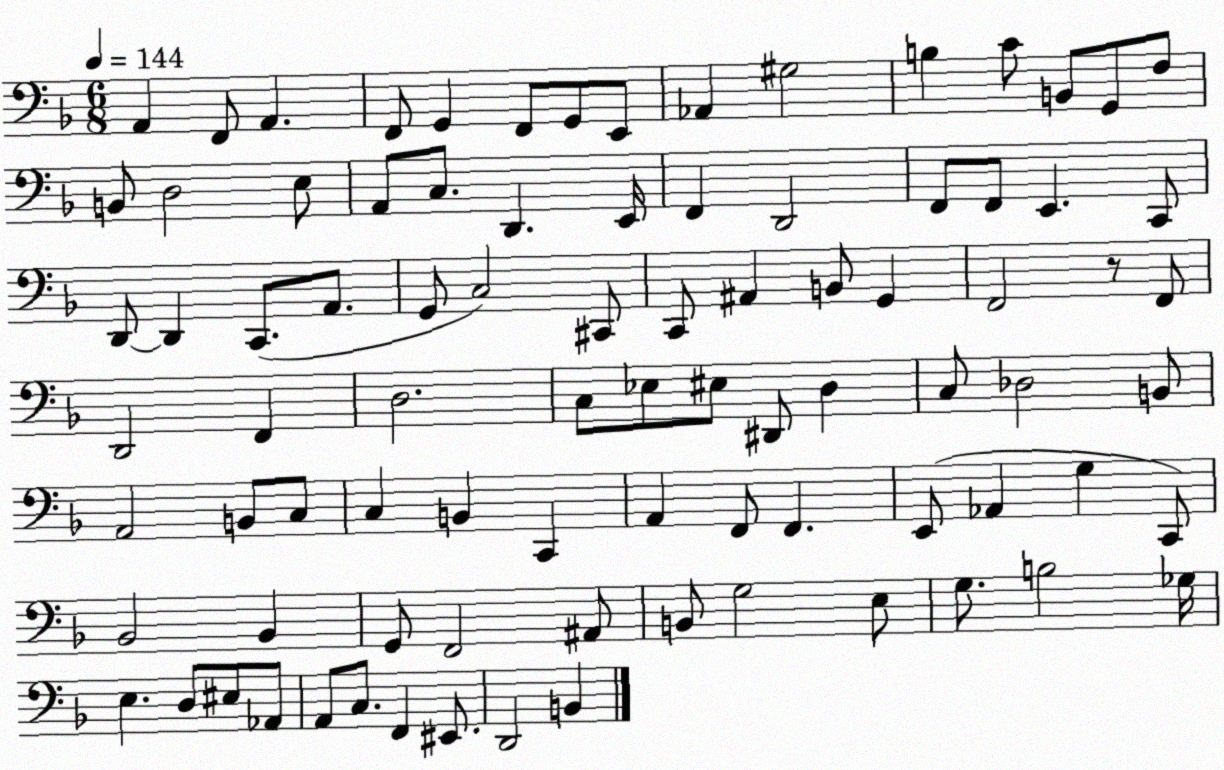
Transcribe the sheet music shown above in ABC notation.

X:1
T:
M:6/8
L:1/8
Q:1/4=144
K:F clef=bass
A,,2 F,, A,,3 | F,, G,,2 F,, G,, E,, | _A,,2 ^G,4 | =B,2 C =B,, G,, F, |
=B,, D,4 E, | A,, C,3/2 D,,3 E,,/2 | F,,2 D,,4 | F,, F,, E,,3 C,, |
D,,- D,,2 (C,,3/2 A,,3/2 | G,, C,4) ^C,, | C,, ^A,,2 =B,, G,,2 | F,,4 z F,, |
D,,4 F,,2 | D,6 | C, _E, ^E, ^D,, =D,2 | C, _D,4 =B,, |
A,,4 =B,, C, | C,2 =B,,2 C,,2 | A,,2 F,, F,,3 | (E,, _A,,2 G,2 C,,) |
B,,4 B,,2 | G,, F,,4 ^A,, | =B,, G,4 E, | G,3/2 =B,4 _G,/2 |
E,3 D, ^E, _A,, | A,, C,3/2 F,,2 ^E,,3/2 | D,,4 =B,,2 |]